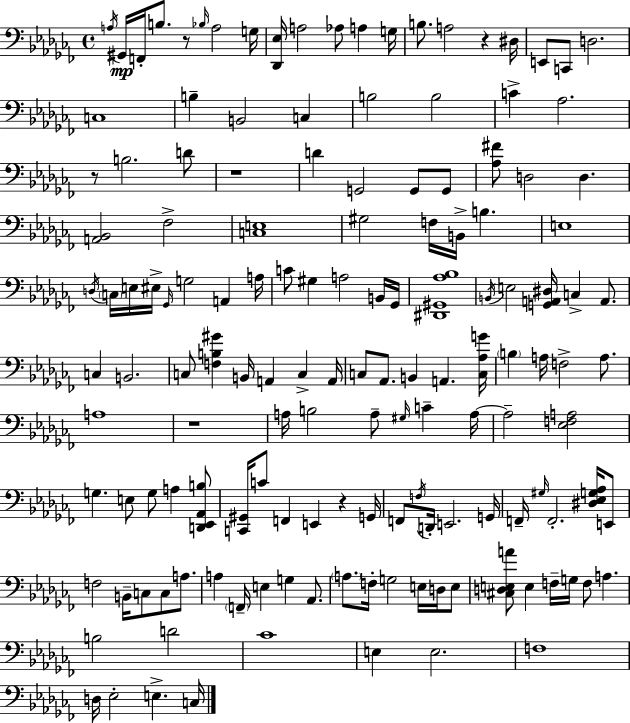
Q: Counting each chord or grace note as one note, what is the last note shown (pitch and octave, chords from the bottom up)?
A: C3